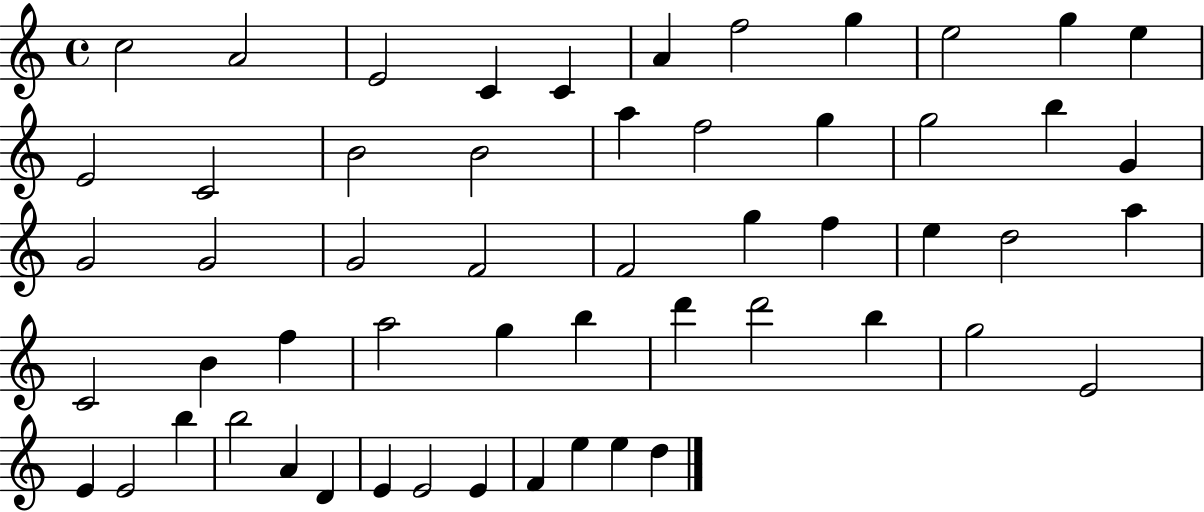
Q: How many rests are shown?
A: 0